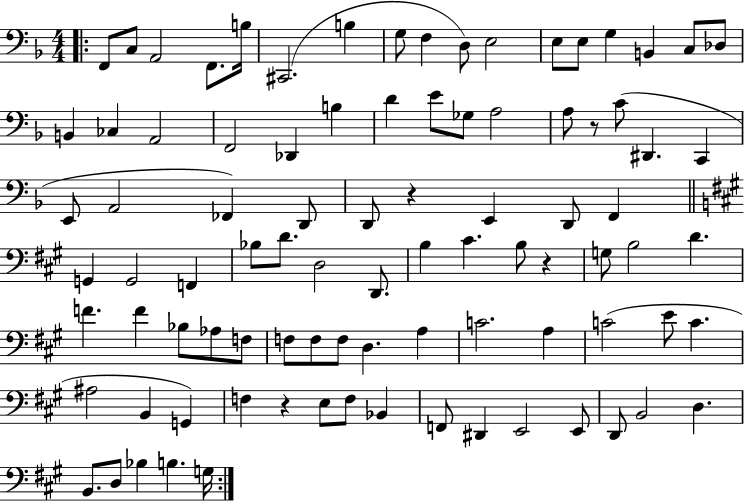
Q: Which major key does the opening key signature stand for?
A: F major